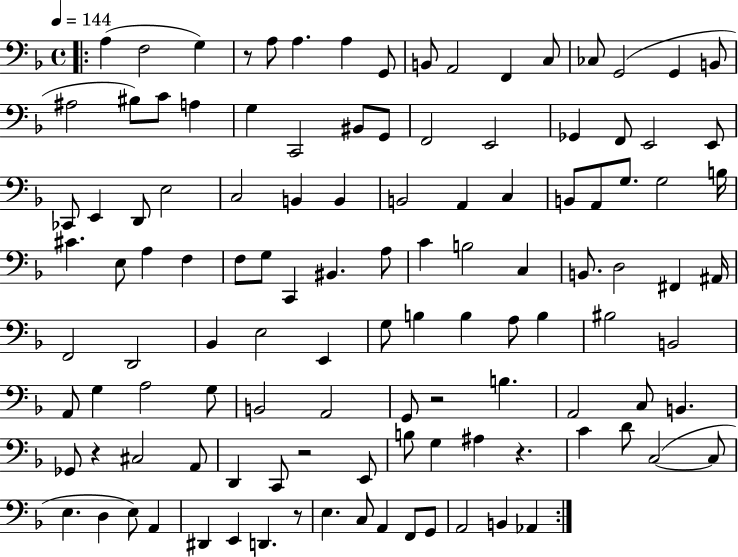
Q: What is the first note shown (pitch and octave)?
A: A3